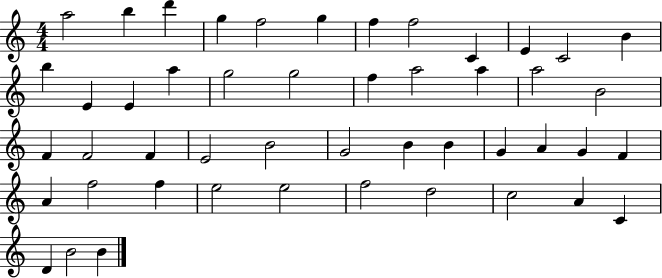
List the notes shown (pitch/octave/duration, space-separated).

A5/h B5/q D6/q G5/q F5/h G5/q F5/q F5/h C4/q E4/q C4/h B4/q B5/q E4/q E4/q A5/q G5/h G5/h F5/q A5/h A5/q A5/h B4/h F4/q F4/h F4/q E4/h B4/h G4/h B4/q B4/q G4/q A4/q G4/q F4/q A4/q F5/h F5/q E5/h E5/h F5/h D5/h C5/h A4/q C4/q D4/q B4/h B4/q